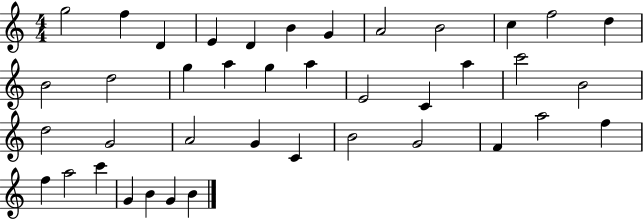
G5/h F5/q D4/q E4/q D4/q B4/q G4/q A4/h B4/h C5/q F5/h D5/q B4/h D5/h G5/q A5/q G5/q A5/q E4/h C4/q A5/q C6/h B4/h D5/h G4/h A4/h G4/q C4/q B4/h G4/h F4/q A5/h F5/q F5/q A5/h C6/q G4/q B4/q G4/q B4/q